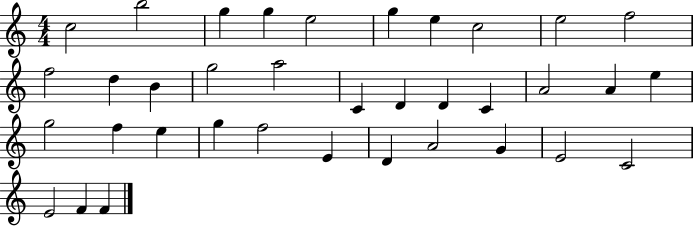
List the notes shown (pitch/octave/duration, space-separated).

C5/h B5/h G5/q G5/q E5/h G5/q E5/q C5/h E5/h F5/h F5/h D5/q B4/q G5/h A5/h C4/q D4/q D4/q C4/q A4/h A4/q E5/q G5/h F5/q E5/q G5/q F5/h E4/q D4/q A4/h G4/q E4/h C4/h E4/h F4/q F4/q